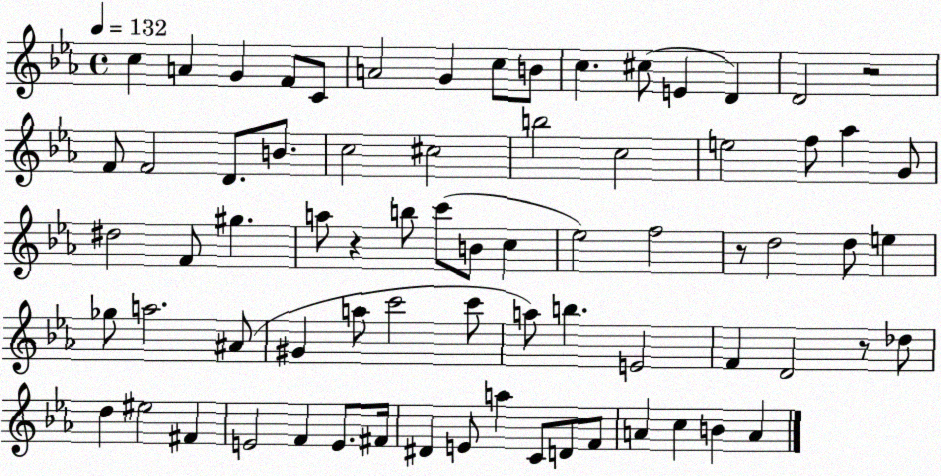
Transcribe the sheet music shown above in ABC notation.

X:1
T:
M:C
L:1/8
Q:1/4=132
K:Eb
c2 =A2 G2 F C | =A4 G2 c =B | c3 (^c =E2 D2) | D4 z4 |
F F4 D3/2 =B3/2 | c4 ^c4 | =b4 c4 | =e4 f a2 G |
^d4 F ^g3 | =a z2 =b (c' =B c2 | e4) f4 | z d4 d =e2 |
_g =a6 (^A | ^G2 =a c'4 c' | =a) =b3 =E4 | F2 D4 z _d |
d2 ^e4 ^F2 | =E4 F2 =E3/2 ^F/2 | ^D2 =E =a2 C =D F | =A2 c2 =B2 =A2 |]